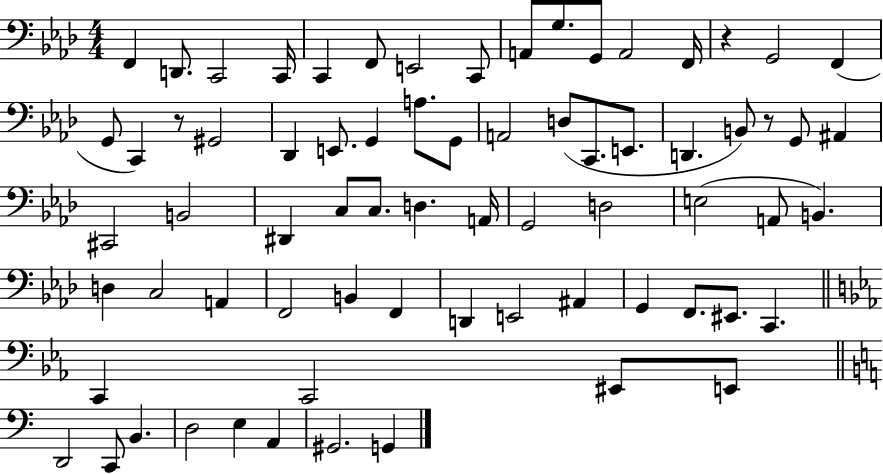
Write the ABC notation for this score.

X:1
T:
M:4/4
L:1/8
K:Ab clef=bass
F,,2 =D,,3/2 C,,4 C,,/2 | C,,2 F,, =E,,4 C,, | =A,, G,3/2 G,, =A,,4 F,,/2 | z2 G,,4 (F,,2 |
G,, C,,2) z ^G,,4 | D,,2 =E,,3/2 G,,2 =A,3/2 G,, | =A,,4 (=D, C,,3/2 =E,,3/2 | =D,,3 =B,,) z G,, ^A,,2 |
^C,,4 =B,,4 | ^D,,2 C, C,3/2 =D,3 =A,,/2 | G,,4 =D,4 | (=E,4 =A,, =B,,3) |
=D,2 C,4 =A,,2 | F,,4 =B,,2 F,,2 | =D,,2 =E,,4 ^A,,2 | G,,2 F,,3/2 ^E,,3/2 C,,3 ||
K:Eb clef=bass
C,,2 C,,4 ^E,, =E,, ||
K:C clef=bass
D,,4 C,, B,,3 | D,4 E,2 A,,2 | ^G,,6 =G,,2 |]